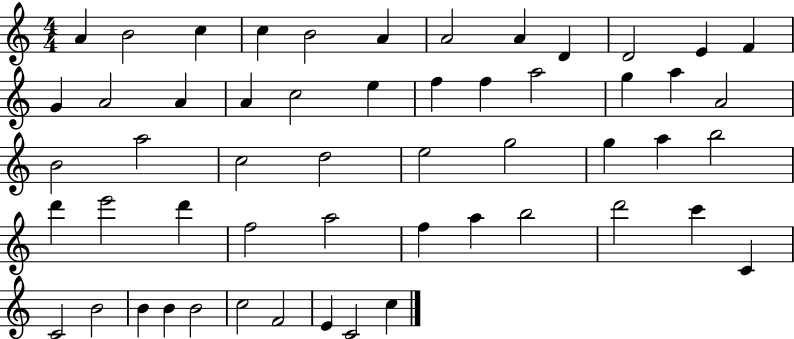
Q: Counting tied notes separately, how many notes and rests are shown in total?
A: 54